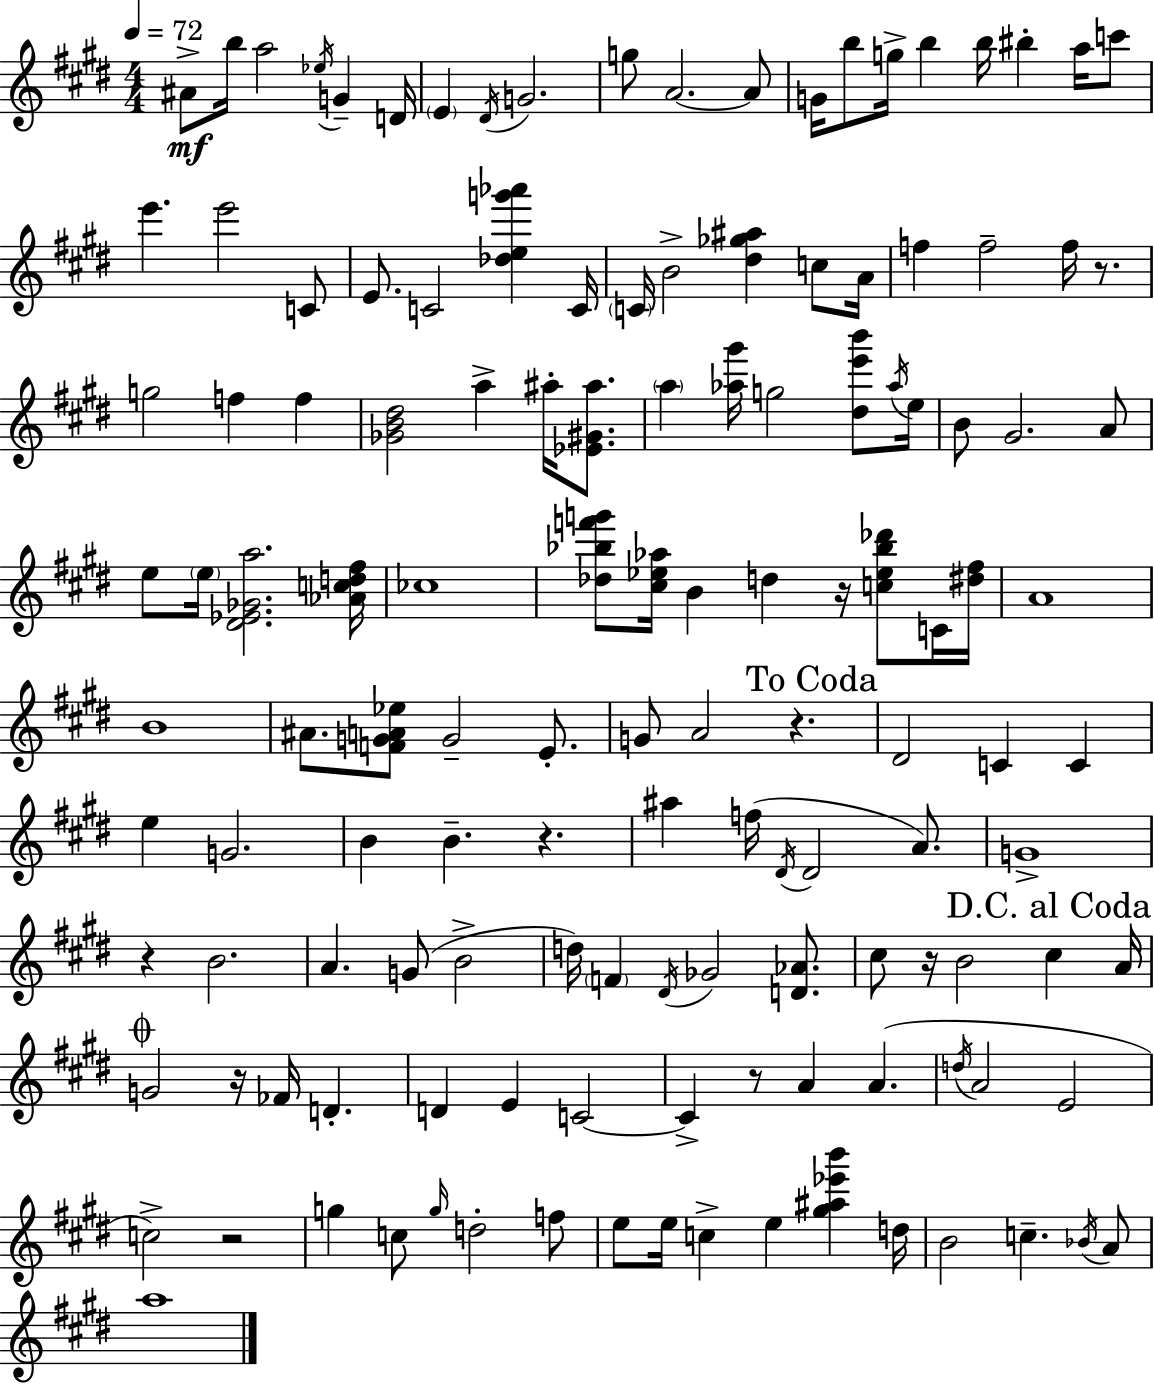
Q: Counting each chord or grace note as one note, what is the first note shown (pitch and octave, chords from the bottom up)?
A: A#4